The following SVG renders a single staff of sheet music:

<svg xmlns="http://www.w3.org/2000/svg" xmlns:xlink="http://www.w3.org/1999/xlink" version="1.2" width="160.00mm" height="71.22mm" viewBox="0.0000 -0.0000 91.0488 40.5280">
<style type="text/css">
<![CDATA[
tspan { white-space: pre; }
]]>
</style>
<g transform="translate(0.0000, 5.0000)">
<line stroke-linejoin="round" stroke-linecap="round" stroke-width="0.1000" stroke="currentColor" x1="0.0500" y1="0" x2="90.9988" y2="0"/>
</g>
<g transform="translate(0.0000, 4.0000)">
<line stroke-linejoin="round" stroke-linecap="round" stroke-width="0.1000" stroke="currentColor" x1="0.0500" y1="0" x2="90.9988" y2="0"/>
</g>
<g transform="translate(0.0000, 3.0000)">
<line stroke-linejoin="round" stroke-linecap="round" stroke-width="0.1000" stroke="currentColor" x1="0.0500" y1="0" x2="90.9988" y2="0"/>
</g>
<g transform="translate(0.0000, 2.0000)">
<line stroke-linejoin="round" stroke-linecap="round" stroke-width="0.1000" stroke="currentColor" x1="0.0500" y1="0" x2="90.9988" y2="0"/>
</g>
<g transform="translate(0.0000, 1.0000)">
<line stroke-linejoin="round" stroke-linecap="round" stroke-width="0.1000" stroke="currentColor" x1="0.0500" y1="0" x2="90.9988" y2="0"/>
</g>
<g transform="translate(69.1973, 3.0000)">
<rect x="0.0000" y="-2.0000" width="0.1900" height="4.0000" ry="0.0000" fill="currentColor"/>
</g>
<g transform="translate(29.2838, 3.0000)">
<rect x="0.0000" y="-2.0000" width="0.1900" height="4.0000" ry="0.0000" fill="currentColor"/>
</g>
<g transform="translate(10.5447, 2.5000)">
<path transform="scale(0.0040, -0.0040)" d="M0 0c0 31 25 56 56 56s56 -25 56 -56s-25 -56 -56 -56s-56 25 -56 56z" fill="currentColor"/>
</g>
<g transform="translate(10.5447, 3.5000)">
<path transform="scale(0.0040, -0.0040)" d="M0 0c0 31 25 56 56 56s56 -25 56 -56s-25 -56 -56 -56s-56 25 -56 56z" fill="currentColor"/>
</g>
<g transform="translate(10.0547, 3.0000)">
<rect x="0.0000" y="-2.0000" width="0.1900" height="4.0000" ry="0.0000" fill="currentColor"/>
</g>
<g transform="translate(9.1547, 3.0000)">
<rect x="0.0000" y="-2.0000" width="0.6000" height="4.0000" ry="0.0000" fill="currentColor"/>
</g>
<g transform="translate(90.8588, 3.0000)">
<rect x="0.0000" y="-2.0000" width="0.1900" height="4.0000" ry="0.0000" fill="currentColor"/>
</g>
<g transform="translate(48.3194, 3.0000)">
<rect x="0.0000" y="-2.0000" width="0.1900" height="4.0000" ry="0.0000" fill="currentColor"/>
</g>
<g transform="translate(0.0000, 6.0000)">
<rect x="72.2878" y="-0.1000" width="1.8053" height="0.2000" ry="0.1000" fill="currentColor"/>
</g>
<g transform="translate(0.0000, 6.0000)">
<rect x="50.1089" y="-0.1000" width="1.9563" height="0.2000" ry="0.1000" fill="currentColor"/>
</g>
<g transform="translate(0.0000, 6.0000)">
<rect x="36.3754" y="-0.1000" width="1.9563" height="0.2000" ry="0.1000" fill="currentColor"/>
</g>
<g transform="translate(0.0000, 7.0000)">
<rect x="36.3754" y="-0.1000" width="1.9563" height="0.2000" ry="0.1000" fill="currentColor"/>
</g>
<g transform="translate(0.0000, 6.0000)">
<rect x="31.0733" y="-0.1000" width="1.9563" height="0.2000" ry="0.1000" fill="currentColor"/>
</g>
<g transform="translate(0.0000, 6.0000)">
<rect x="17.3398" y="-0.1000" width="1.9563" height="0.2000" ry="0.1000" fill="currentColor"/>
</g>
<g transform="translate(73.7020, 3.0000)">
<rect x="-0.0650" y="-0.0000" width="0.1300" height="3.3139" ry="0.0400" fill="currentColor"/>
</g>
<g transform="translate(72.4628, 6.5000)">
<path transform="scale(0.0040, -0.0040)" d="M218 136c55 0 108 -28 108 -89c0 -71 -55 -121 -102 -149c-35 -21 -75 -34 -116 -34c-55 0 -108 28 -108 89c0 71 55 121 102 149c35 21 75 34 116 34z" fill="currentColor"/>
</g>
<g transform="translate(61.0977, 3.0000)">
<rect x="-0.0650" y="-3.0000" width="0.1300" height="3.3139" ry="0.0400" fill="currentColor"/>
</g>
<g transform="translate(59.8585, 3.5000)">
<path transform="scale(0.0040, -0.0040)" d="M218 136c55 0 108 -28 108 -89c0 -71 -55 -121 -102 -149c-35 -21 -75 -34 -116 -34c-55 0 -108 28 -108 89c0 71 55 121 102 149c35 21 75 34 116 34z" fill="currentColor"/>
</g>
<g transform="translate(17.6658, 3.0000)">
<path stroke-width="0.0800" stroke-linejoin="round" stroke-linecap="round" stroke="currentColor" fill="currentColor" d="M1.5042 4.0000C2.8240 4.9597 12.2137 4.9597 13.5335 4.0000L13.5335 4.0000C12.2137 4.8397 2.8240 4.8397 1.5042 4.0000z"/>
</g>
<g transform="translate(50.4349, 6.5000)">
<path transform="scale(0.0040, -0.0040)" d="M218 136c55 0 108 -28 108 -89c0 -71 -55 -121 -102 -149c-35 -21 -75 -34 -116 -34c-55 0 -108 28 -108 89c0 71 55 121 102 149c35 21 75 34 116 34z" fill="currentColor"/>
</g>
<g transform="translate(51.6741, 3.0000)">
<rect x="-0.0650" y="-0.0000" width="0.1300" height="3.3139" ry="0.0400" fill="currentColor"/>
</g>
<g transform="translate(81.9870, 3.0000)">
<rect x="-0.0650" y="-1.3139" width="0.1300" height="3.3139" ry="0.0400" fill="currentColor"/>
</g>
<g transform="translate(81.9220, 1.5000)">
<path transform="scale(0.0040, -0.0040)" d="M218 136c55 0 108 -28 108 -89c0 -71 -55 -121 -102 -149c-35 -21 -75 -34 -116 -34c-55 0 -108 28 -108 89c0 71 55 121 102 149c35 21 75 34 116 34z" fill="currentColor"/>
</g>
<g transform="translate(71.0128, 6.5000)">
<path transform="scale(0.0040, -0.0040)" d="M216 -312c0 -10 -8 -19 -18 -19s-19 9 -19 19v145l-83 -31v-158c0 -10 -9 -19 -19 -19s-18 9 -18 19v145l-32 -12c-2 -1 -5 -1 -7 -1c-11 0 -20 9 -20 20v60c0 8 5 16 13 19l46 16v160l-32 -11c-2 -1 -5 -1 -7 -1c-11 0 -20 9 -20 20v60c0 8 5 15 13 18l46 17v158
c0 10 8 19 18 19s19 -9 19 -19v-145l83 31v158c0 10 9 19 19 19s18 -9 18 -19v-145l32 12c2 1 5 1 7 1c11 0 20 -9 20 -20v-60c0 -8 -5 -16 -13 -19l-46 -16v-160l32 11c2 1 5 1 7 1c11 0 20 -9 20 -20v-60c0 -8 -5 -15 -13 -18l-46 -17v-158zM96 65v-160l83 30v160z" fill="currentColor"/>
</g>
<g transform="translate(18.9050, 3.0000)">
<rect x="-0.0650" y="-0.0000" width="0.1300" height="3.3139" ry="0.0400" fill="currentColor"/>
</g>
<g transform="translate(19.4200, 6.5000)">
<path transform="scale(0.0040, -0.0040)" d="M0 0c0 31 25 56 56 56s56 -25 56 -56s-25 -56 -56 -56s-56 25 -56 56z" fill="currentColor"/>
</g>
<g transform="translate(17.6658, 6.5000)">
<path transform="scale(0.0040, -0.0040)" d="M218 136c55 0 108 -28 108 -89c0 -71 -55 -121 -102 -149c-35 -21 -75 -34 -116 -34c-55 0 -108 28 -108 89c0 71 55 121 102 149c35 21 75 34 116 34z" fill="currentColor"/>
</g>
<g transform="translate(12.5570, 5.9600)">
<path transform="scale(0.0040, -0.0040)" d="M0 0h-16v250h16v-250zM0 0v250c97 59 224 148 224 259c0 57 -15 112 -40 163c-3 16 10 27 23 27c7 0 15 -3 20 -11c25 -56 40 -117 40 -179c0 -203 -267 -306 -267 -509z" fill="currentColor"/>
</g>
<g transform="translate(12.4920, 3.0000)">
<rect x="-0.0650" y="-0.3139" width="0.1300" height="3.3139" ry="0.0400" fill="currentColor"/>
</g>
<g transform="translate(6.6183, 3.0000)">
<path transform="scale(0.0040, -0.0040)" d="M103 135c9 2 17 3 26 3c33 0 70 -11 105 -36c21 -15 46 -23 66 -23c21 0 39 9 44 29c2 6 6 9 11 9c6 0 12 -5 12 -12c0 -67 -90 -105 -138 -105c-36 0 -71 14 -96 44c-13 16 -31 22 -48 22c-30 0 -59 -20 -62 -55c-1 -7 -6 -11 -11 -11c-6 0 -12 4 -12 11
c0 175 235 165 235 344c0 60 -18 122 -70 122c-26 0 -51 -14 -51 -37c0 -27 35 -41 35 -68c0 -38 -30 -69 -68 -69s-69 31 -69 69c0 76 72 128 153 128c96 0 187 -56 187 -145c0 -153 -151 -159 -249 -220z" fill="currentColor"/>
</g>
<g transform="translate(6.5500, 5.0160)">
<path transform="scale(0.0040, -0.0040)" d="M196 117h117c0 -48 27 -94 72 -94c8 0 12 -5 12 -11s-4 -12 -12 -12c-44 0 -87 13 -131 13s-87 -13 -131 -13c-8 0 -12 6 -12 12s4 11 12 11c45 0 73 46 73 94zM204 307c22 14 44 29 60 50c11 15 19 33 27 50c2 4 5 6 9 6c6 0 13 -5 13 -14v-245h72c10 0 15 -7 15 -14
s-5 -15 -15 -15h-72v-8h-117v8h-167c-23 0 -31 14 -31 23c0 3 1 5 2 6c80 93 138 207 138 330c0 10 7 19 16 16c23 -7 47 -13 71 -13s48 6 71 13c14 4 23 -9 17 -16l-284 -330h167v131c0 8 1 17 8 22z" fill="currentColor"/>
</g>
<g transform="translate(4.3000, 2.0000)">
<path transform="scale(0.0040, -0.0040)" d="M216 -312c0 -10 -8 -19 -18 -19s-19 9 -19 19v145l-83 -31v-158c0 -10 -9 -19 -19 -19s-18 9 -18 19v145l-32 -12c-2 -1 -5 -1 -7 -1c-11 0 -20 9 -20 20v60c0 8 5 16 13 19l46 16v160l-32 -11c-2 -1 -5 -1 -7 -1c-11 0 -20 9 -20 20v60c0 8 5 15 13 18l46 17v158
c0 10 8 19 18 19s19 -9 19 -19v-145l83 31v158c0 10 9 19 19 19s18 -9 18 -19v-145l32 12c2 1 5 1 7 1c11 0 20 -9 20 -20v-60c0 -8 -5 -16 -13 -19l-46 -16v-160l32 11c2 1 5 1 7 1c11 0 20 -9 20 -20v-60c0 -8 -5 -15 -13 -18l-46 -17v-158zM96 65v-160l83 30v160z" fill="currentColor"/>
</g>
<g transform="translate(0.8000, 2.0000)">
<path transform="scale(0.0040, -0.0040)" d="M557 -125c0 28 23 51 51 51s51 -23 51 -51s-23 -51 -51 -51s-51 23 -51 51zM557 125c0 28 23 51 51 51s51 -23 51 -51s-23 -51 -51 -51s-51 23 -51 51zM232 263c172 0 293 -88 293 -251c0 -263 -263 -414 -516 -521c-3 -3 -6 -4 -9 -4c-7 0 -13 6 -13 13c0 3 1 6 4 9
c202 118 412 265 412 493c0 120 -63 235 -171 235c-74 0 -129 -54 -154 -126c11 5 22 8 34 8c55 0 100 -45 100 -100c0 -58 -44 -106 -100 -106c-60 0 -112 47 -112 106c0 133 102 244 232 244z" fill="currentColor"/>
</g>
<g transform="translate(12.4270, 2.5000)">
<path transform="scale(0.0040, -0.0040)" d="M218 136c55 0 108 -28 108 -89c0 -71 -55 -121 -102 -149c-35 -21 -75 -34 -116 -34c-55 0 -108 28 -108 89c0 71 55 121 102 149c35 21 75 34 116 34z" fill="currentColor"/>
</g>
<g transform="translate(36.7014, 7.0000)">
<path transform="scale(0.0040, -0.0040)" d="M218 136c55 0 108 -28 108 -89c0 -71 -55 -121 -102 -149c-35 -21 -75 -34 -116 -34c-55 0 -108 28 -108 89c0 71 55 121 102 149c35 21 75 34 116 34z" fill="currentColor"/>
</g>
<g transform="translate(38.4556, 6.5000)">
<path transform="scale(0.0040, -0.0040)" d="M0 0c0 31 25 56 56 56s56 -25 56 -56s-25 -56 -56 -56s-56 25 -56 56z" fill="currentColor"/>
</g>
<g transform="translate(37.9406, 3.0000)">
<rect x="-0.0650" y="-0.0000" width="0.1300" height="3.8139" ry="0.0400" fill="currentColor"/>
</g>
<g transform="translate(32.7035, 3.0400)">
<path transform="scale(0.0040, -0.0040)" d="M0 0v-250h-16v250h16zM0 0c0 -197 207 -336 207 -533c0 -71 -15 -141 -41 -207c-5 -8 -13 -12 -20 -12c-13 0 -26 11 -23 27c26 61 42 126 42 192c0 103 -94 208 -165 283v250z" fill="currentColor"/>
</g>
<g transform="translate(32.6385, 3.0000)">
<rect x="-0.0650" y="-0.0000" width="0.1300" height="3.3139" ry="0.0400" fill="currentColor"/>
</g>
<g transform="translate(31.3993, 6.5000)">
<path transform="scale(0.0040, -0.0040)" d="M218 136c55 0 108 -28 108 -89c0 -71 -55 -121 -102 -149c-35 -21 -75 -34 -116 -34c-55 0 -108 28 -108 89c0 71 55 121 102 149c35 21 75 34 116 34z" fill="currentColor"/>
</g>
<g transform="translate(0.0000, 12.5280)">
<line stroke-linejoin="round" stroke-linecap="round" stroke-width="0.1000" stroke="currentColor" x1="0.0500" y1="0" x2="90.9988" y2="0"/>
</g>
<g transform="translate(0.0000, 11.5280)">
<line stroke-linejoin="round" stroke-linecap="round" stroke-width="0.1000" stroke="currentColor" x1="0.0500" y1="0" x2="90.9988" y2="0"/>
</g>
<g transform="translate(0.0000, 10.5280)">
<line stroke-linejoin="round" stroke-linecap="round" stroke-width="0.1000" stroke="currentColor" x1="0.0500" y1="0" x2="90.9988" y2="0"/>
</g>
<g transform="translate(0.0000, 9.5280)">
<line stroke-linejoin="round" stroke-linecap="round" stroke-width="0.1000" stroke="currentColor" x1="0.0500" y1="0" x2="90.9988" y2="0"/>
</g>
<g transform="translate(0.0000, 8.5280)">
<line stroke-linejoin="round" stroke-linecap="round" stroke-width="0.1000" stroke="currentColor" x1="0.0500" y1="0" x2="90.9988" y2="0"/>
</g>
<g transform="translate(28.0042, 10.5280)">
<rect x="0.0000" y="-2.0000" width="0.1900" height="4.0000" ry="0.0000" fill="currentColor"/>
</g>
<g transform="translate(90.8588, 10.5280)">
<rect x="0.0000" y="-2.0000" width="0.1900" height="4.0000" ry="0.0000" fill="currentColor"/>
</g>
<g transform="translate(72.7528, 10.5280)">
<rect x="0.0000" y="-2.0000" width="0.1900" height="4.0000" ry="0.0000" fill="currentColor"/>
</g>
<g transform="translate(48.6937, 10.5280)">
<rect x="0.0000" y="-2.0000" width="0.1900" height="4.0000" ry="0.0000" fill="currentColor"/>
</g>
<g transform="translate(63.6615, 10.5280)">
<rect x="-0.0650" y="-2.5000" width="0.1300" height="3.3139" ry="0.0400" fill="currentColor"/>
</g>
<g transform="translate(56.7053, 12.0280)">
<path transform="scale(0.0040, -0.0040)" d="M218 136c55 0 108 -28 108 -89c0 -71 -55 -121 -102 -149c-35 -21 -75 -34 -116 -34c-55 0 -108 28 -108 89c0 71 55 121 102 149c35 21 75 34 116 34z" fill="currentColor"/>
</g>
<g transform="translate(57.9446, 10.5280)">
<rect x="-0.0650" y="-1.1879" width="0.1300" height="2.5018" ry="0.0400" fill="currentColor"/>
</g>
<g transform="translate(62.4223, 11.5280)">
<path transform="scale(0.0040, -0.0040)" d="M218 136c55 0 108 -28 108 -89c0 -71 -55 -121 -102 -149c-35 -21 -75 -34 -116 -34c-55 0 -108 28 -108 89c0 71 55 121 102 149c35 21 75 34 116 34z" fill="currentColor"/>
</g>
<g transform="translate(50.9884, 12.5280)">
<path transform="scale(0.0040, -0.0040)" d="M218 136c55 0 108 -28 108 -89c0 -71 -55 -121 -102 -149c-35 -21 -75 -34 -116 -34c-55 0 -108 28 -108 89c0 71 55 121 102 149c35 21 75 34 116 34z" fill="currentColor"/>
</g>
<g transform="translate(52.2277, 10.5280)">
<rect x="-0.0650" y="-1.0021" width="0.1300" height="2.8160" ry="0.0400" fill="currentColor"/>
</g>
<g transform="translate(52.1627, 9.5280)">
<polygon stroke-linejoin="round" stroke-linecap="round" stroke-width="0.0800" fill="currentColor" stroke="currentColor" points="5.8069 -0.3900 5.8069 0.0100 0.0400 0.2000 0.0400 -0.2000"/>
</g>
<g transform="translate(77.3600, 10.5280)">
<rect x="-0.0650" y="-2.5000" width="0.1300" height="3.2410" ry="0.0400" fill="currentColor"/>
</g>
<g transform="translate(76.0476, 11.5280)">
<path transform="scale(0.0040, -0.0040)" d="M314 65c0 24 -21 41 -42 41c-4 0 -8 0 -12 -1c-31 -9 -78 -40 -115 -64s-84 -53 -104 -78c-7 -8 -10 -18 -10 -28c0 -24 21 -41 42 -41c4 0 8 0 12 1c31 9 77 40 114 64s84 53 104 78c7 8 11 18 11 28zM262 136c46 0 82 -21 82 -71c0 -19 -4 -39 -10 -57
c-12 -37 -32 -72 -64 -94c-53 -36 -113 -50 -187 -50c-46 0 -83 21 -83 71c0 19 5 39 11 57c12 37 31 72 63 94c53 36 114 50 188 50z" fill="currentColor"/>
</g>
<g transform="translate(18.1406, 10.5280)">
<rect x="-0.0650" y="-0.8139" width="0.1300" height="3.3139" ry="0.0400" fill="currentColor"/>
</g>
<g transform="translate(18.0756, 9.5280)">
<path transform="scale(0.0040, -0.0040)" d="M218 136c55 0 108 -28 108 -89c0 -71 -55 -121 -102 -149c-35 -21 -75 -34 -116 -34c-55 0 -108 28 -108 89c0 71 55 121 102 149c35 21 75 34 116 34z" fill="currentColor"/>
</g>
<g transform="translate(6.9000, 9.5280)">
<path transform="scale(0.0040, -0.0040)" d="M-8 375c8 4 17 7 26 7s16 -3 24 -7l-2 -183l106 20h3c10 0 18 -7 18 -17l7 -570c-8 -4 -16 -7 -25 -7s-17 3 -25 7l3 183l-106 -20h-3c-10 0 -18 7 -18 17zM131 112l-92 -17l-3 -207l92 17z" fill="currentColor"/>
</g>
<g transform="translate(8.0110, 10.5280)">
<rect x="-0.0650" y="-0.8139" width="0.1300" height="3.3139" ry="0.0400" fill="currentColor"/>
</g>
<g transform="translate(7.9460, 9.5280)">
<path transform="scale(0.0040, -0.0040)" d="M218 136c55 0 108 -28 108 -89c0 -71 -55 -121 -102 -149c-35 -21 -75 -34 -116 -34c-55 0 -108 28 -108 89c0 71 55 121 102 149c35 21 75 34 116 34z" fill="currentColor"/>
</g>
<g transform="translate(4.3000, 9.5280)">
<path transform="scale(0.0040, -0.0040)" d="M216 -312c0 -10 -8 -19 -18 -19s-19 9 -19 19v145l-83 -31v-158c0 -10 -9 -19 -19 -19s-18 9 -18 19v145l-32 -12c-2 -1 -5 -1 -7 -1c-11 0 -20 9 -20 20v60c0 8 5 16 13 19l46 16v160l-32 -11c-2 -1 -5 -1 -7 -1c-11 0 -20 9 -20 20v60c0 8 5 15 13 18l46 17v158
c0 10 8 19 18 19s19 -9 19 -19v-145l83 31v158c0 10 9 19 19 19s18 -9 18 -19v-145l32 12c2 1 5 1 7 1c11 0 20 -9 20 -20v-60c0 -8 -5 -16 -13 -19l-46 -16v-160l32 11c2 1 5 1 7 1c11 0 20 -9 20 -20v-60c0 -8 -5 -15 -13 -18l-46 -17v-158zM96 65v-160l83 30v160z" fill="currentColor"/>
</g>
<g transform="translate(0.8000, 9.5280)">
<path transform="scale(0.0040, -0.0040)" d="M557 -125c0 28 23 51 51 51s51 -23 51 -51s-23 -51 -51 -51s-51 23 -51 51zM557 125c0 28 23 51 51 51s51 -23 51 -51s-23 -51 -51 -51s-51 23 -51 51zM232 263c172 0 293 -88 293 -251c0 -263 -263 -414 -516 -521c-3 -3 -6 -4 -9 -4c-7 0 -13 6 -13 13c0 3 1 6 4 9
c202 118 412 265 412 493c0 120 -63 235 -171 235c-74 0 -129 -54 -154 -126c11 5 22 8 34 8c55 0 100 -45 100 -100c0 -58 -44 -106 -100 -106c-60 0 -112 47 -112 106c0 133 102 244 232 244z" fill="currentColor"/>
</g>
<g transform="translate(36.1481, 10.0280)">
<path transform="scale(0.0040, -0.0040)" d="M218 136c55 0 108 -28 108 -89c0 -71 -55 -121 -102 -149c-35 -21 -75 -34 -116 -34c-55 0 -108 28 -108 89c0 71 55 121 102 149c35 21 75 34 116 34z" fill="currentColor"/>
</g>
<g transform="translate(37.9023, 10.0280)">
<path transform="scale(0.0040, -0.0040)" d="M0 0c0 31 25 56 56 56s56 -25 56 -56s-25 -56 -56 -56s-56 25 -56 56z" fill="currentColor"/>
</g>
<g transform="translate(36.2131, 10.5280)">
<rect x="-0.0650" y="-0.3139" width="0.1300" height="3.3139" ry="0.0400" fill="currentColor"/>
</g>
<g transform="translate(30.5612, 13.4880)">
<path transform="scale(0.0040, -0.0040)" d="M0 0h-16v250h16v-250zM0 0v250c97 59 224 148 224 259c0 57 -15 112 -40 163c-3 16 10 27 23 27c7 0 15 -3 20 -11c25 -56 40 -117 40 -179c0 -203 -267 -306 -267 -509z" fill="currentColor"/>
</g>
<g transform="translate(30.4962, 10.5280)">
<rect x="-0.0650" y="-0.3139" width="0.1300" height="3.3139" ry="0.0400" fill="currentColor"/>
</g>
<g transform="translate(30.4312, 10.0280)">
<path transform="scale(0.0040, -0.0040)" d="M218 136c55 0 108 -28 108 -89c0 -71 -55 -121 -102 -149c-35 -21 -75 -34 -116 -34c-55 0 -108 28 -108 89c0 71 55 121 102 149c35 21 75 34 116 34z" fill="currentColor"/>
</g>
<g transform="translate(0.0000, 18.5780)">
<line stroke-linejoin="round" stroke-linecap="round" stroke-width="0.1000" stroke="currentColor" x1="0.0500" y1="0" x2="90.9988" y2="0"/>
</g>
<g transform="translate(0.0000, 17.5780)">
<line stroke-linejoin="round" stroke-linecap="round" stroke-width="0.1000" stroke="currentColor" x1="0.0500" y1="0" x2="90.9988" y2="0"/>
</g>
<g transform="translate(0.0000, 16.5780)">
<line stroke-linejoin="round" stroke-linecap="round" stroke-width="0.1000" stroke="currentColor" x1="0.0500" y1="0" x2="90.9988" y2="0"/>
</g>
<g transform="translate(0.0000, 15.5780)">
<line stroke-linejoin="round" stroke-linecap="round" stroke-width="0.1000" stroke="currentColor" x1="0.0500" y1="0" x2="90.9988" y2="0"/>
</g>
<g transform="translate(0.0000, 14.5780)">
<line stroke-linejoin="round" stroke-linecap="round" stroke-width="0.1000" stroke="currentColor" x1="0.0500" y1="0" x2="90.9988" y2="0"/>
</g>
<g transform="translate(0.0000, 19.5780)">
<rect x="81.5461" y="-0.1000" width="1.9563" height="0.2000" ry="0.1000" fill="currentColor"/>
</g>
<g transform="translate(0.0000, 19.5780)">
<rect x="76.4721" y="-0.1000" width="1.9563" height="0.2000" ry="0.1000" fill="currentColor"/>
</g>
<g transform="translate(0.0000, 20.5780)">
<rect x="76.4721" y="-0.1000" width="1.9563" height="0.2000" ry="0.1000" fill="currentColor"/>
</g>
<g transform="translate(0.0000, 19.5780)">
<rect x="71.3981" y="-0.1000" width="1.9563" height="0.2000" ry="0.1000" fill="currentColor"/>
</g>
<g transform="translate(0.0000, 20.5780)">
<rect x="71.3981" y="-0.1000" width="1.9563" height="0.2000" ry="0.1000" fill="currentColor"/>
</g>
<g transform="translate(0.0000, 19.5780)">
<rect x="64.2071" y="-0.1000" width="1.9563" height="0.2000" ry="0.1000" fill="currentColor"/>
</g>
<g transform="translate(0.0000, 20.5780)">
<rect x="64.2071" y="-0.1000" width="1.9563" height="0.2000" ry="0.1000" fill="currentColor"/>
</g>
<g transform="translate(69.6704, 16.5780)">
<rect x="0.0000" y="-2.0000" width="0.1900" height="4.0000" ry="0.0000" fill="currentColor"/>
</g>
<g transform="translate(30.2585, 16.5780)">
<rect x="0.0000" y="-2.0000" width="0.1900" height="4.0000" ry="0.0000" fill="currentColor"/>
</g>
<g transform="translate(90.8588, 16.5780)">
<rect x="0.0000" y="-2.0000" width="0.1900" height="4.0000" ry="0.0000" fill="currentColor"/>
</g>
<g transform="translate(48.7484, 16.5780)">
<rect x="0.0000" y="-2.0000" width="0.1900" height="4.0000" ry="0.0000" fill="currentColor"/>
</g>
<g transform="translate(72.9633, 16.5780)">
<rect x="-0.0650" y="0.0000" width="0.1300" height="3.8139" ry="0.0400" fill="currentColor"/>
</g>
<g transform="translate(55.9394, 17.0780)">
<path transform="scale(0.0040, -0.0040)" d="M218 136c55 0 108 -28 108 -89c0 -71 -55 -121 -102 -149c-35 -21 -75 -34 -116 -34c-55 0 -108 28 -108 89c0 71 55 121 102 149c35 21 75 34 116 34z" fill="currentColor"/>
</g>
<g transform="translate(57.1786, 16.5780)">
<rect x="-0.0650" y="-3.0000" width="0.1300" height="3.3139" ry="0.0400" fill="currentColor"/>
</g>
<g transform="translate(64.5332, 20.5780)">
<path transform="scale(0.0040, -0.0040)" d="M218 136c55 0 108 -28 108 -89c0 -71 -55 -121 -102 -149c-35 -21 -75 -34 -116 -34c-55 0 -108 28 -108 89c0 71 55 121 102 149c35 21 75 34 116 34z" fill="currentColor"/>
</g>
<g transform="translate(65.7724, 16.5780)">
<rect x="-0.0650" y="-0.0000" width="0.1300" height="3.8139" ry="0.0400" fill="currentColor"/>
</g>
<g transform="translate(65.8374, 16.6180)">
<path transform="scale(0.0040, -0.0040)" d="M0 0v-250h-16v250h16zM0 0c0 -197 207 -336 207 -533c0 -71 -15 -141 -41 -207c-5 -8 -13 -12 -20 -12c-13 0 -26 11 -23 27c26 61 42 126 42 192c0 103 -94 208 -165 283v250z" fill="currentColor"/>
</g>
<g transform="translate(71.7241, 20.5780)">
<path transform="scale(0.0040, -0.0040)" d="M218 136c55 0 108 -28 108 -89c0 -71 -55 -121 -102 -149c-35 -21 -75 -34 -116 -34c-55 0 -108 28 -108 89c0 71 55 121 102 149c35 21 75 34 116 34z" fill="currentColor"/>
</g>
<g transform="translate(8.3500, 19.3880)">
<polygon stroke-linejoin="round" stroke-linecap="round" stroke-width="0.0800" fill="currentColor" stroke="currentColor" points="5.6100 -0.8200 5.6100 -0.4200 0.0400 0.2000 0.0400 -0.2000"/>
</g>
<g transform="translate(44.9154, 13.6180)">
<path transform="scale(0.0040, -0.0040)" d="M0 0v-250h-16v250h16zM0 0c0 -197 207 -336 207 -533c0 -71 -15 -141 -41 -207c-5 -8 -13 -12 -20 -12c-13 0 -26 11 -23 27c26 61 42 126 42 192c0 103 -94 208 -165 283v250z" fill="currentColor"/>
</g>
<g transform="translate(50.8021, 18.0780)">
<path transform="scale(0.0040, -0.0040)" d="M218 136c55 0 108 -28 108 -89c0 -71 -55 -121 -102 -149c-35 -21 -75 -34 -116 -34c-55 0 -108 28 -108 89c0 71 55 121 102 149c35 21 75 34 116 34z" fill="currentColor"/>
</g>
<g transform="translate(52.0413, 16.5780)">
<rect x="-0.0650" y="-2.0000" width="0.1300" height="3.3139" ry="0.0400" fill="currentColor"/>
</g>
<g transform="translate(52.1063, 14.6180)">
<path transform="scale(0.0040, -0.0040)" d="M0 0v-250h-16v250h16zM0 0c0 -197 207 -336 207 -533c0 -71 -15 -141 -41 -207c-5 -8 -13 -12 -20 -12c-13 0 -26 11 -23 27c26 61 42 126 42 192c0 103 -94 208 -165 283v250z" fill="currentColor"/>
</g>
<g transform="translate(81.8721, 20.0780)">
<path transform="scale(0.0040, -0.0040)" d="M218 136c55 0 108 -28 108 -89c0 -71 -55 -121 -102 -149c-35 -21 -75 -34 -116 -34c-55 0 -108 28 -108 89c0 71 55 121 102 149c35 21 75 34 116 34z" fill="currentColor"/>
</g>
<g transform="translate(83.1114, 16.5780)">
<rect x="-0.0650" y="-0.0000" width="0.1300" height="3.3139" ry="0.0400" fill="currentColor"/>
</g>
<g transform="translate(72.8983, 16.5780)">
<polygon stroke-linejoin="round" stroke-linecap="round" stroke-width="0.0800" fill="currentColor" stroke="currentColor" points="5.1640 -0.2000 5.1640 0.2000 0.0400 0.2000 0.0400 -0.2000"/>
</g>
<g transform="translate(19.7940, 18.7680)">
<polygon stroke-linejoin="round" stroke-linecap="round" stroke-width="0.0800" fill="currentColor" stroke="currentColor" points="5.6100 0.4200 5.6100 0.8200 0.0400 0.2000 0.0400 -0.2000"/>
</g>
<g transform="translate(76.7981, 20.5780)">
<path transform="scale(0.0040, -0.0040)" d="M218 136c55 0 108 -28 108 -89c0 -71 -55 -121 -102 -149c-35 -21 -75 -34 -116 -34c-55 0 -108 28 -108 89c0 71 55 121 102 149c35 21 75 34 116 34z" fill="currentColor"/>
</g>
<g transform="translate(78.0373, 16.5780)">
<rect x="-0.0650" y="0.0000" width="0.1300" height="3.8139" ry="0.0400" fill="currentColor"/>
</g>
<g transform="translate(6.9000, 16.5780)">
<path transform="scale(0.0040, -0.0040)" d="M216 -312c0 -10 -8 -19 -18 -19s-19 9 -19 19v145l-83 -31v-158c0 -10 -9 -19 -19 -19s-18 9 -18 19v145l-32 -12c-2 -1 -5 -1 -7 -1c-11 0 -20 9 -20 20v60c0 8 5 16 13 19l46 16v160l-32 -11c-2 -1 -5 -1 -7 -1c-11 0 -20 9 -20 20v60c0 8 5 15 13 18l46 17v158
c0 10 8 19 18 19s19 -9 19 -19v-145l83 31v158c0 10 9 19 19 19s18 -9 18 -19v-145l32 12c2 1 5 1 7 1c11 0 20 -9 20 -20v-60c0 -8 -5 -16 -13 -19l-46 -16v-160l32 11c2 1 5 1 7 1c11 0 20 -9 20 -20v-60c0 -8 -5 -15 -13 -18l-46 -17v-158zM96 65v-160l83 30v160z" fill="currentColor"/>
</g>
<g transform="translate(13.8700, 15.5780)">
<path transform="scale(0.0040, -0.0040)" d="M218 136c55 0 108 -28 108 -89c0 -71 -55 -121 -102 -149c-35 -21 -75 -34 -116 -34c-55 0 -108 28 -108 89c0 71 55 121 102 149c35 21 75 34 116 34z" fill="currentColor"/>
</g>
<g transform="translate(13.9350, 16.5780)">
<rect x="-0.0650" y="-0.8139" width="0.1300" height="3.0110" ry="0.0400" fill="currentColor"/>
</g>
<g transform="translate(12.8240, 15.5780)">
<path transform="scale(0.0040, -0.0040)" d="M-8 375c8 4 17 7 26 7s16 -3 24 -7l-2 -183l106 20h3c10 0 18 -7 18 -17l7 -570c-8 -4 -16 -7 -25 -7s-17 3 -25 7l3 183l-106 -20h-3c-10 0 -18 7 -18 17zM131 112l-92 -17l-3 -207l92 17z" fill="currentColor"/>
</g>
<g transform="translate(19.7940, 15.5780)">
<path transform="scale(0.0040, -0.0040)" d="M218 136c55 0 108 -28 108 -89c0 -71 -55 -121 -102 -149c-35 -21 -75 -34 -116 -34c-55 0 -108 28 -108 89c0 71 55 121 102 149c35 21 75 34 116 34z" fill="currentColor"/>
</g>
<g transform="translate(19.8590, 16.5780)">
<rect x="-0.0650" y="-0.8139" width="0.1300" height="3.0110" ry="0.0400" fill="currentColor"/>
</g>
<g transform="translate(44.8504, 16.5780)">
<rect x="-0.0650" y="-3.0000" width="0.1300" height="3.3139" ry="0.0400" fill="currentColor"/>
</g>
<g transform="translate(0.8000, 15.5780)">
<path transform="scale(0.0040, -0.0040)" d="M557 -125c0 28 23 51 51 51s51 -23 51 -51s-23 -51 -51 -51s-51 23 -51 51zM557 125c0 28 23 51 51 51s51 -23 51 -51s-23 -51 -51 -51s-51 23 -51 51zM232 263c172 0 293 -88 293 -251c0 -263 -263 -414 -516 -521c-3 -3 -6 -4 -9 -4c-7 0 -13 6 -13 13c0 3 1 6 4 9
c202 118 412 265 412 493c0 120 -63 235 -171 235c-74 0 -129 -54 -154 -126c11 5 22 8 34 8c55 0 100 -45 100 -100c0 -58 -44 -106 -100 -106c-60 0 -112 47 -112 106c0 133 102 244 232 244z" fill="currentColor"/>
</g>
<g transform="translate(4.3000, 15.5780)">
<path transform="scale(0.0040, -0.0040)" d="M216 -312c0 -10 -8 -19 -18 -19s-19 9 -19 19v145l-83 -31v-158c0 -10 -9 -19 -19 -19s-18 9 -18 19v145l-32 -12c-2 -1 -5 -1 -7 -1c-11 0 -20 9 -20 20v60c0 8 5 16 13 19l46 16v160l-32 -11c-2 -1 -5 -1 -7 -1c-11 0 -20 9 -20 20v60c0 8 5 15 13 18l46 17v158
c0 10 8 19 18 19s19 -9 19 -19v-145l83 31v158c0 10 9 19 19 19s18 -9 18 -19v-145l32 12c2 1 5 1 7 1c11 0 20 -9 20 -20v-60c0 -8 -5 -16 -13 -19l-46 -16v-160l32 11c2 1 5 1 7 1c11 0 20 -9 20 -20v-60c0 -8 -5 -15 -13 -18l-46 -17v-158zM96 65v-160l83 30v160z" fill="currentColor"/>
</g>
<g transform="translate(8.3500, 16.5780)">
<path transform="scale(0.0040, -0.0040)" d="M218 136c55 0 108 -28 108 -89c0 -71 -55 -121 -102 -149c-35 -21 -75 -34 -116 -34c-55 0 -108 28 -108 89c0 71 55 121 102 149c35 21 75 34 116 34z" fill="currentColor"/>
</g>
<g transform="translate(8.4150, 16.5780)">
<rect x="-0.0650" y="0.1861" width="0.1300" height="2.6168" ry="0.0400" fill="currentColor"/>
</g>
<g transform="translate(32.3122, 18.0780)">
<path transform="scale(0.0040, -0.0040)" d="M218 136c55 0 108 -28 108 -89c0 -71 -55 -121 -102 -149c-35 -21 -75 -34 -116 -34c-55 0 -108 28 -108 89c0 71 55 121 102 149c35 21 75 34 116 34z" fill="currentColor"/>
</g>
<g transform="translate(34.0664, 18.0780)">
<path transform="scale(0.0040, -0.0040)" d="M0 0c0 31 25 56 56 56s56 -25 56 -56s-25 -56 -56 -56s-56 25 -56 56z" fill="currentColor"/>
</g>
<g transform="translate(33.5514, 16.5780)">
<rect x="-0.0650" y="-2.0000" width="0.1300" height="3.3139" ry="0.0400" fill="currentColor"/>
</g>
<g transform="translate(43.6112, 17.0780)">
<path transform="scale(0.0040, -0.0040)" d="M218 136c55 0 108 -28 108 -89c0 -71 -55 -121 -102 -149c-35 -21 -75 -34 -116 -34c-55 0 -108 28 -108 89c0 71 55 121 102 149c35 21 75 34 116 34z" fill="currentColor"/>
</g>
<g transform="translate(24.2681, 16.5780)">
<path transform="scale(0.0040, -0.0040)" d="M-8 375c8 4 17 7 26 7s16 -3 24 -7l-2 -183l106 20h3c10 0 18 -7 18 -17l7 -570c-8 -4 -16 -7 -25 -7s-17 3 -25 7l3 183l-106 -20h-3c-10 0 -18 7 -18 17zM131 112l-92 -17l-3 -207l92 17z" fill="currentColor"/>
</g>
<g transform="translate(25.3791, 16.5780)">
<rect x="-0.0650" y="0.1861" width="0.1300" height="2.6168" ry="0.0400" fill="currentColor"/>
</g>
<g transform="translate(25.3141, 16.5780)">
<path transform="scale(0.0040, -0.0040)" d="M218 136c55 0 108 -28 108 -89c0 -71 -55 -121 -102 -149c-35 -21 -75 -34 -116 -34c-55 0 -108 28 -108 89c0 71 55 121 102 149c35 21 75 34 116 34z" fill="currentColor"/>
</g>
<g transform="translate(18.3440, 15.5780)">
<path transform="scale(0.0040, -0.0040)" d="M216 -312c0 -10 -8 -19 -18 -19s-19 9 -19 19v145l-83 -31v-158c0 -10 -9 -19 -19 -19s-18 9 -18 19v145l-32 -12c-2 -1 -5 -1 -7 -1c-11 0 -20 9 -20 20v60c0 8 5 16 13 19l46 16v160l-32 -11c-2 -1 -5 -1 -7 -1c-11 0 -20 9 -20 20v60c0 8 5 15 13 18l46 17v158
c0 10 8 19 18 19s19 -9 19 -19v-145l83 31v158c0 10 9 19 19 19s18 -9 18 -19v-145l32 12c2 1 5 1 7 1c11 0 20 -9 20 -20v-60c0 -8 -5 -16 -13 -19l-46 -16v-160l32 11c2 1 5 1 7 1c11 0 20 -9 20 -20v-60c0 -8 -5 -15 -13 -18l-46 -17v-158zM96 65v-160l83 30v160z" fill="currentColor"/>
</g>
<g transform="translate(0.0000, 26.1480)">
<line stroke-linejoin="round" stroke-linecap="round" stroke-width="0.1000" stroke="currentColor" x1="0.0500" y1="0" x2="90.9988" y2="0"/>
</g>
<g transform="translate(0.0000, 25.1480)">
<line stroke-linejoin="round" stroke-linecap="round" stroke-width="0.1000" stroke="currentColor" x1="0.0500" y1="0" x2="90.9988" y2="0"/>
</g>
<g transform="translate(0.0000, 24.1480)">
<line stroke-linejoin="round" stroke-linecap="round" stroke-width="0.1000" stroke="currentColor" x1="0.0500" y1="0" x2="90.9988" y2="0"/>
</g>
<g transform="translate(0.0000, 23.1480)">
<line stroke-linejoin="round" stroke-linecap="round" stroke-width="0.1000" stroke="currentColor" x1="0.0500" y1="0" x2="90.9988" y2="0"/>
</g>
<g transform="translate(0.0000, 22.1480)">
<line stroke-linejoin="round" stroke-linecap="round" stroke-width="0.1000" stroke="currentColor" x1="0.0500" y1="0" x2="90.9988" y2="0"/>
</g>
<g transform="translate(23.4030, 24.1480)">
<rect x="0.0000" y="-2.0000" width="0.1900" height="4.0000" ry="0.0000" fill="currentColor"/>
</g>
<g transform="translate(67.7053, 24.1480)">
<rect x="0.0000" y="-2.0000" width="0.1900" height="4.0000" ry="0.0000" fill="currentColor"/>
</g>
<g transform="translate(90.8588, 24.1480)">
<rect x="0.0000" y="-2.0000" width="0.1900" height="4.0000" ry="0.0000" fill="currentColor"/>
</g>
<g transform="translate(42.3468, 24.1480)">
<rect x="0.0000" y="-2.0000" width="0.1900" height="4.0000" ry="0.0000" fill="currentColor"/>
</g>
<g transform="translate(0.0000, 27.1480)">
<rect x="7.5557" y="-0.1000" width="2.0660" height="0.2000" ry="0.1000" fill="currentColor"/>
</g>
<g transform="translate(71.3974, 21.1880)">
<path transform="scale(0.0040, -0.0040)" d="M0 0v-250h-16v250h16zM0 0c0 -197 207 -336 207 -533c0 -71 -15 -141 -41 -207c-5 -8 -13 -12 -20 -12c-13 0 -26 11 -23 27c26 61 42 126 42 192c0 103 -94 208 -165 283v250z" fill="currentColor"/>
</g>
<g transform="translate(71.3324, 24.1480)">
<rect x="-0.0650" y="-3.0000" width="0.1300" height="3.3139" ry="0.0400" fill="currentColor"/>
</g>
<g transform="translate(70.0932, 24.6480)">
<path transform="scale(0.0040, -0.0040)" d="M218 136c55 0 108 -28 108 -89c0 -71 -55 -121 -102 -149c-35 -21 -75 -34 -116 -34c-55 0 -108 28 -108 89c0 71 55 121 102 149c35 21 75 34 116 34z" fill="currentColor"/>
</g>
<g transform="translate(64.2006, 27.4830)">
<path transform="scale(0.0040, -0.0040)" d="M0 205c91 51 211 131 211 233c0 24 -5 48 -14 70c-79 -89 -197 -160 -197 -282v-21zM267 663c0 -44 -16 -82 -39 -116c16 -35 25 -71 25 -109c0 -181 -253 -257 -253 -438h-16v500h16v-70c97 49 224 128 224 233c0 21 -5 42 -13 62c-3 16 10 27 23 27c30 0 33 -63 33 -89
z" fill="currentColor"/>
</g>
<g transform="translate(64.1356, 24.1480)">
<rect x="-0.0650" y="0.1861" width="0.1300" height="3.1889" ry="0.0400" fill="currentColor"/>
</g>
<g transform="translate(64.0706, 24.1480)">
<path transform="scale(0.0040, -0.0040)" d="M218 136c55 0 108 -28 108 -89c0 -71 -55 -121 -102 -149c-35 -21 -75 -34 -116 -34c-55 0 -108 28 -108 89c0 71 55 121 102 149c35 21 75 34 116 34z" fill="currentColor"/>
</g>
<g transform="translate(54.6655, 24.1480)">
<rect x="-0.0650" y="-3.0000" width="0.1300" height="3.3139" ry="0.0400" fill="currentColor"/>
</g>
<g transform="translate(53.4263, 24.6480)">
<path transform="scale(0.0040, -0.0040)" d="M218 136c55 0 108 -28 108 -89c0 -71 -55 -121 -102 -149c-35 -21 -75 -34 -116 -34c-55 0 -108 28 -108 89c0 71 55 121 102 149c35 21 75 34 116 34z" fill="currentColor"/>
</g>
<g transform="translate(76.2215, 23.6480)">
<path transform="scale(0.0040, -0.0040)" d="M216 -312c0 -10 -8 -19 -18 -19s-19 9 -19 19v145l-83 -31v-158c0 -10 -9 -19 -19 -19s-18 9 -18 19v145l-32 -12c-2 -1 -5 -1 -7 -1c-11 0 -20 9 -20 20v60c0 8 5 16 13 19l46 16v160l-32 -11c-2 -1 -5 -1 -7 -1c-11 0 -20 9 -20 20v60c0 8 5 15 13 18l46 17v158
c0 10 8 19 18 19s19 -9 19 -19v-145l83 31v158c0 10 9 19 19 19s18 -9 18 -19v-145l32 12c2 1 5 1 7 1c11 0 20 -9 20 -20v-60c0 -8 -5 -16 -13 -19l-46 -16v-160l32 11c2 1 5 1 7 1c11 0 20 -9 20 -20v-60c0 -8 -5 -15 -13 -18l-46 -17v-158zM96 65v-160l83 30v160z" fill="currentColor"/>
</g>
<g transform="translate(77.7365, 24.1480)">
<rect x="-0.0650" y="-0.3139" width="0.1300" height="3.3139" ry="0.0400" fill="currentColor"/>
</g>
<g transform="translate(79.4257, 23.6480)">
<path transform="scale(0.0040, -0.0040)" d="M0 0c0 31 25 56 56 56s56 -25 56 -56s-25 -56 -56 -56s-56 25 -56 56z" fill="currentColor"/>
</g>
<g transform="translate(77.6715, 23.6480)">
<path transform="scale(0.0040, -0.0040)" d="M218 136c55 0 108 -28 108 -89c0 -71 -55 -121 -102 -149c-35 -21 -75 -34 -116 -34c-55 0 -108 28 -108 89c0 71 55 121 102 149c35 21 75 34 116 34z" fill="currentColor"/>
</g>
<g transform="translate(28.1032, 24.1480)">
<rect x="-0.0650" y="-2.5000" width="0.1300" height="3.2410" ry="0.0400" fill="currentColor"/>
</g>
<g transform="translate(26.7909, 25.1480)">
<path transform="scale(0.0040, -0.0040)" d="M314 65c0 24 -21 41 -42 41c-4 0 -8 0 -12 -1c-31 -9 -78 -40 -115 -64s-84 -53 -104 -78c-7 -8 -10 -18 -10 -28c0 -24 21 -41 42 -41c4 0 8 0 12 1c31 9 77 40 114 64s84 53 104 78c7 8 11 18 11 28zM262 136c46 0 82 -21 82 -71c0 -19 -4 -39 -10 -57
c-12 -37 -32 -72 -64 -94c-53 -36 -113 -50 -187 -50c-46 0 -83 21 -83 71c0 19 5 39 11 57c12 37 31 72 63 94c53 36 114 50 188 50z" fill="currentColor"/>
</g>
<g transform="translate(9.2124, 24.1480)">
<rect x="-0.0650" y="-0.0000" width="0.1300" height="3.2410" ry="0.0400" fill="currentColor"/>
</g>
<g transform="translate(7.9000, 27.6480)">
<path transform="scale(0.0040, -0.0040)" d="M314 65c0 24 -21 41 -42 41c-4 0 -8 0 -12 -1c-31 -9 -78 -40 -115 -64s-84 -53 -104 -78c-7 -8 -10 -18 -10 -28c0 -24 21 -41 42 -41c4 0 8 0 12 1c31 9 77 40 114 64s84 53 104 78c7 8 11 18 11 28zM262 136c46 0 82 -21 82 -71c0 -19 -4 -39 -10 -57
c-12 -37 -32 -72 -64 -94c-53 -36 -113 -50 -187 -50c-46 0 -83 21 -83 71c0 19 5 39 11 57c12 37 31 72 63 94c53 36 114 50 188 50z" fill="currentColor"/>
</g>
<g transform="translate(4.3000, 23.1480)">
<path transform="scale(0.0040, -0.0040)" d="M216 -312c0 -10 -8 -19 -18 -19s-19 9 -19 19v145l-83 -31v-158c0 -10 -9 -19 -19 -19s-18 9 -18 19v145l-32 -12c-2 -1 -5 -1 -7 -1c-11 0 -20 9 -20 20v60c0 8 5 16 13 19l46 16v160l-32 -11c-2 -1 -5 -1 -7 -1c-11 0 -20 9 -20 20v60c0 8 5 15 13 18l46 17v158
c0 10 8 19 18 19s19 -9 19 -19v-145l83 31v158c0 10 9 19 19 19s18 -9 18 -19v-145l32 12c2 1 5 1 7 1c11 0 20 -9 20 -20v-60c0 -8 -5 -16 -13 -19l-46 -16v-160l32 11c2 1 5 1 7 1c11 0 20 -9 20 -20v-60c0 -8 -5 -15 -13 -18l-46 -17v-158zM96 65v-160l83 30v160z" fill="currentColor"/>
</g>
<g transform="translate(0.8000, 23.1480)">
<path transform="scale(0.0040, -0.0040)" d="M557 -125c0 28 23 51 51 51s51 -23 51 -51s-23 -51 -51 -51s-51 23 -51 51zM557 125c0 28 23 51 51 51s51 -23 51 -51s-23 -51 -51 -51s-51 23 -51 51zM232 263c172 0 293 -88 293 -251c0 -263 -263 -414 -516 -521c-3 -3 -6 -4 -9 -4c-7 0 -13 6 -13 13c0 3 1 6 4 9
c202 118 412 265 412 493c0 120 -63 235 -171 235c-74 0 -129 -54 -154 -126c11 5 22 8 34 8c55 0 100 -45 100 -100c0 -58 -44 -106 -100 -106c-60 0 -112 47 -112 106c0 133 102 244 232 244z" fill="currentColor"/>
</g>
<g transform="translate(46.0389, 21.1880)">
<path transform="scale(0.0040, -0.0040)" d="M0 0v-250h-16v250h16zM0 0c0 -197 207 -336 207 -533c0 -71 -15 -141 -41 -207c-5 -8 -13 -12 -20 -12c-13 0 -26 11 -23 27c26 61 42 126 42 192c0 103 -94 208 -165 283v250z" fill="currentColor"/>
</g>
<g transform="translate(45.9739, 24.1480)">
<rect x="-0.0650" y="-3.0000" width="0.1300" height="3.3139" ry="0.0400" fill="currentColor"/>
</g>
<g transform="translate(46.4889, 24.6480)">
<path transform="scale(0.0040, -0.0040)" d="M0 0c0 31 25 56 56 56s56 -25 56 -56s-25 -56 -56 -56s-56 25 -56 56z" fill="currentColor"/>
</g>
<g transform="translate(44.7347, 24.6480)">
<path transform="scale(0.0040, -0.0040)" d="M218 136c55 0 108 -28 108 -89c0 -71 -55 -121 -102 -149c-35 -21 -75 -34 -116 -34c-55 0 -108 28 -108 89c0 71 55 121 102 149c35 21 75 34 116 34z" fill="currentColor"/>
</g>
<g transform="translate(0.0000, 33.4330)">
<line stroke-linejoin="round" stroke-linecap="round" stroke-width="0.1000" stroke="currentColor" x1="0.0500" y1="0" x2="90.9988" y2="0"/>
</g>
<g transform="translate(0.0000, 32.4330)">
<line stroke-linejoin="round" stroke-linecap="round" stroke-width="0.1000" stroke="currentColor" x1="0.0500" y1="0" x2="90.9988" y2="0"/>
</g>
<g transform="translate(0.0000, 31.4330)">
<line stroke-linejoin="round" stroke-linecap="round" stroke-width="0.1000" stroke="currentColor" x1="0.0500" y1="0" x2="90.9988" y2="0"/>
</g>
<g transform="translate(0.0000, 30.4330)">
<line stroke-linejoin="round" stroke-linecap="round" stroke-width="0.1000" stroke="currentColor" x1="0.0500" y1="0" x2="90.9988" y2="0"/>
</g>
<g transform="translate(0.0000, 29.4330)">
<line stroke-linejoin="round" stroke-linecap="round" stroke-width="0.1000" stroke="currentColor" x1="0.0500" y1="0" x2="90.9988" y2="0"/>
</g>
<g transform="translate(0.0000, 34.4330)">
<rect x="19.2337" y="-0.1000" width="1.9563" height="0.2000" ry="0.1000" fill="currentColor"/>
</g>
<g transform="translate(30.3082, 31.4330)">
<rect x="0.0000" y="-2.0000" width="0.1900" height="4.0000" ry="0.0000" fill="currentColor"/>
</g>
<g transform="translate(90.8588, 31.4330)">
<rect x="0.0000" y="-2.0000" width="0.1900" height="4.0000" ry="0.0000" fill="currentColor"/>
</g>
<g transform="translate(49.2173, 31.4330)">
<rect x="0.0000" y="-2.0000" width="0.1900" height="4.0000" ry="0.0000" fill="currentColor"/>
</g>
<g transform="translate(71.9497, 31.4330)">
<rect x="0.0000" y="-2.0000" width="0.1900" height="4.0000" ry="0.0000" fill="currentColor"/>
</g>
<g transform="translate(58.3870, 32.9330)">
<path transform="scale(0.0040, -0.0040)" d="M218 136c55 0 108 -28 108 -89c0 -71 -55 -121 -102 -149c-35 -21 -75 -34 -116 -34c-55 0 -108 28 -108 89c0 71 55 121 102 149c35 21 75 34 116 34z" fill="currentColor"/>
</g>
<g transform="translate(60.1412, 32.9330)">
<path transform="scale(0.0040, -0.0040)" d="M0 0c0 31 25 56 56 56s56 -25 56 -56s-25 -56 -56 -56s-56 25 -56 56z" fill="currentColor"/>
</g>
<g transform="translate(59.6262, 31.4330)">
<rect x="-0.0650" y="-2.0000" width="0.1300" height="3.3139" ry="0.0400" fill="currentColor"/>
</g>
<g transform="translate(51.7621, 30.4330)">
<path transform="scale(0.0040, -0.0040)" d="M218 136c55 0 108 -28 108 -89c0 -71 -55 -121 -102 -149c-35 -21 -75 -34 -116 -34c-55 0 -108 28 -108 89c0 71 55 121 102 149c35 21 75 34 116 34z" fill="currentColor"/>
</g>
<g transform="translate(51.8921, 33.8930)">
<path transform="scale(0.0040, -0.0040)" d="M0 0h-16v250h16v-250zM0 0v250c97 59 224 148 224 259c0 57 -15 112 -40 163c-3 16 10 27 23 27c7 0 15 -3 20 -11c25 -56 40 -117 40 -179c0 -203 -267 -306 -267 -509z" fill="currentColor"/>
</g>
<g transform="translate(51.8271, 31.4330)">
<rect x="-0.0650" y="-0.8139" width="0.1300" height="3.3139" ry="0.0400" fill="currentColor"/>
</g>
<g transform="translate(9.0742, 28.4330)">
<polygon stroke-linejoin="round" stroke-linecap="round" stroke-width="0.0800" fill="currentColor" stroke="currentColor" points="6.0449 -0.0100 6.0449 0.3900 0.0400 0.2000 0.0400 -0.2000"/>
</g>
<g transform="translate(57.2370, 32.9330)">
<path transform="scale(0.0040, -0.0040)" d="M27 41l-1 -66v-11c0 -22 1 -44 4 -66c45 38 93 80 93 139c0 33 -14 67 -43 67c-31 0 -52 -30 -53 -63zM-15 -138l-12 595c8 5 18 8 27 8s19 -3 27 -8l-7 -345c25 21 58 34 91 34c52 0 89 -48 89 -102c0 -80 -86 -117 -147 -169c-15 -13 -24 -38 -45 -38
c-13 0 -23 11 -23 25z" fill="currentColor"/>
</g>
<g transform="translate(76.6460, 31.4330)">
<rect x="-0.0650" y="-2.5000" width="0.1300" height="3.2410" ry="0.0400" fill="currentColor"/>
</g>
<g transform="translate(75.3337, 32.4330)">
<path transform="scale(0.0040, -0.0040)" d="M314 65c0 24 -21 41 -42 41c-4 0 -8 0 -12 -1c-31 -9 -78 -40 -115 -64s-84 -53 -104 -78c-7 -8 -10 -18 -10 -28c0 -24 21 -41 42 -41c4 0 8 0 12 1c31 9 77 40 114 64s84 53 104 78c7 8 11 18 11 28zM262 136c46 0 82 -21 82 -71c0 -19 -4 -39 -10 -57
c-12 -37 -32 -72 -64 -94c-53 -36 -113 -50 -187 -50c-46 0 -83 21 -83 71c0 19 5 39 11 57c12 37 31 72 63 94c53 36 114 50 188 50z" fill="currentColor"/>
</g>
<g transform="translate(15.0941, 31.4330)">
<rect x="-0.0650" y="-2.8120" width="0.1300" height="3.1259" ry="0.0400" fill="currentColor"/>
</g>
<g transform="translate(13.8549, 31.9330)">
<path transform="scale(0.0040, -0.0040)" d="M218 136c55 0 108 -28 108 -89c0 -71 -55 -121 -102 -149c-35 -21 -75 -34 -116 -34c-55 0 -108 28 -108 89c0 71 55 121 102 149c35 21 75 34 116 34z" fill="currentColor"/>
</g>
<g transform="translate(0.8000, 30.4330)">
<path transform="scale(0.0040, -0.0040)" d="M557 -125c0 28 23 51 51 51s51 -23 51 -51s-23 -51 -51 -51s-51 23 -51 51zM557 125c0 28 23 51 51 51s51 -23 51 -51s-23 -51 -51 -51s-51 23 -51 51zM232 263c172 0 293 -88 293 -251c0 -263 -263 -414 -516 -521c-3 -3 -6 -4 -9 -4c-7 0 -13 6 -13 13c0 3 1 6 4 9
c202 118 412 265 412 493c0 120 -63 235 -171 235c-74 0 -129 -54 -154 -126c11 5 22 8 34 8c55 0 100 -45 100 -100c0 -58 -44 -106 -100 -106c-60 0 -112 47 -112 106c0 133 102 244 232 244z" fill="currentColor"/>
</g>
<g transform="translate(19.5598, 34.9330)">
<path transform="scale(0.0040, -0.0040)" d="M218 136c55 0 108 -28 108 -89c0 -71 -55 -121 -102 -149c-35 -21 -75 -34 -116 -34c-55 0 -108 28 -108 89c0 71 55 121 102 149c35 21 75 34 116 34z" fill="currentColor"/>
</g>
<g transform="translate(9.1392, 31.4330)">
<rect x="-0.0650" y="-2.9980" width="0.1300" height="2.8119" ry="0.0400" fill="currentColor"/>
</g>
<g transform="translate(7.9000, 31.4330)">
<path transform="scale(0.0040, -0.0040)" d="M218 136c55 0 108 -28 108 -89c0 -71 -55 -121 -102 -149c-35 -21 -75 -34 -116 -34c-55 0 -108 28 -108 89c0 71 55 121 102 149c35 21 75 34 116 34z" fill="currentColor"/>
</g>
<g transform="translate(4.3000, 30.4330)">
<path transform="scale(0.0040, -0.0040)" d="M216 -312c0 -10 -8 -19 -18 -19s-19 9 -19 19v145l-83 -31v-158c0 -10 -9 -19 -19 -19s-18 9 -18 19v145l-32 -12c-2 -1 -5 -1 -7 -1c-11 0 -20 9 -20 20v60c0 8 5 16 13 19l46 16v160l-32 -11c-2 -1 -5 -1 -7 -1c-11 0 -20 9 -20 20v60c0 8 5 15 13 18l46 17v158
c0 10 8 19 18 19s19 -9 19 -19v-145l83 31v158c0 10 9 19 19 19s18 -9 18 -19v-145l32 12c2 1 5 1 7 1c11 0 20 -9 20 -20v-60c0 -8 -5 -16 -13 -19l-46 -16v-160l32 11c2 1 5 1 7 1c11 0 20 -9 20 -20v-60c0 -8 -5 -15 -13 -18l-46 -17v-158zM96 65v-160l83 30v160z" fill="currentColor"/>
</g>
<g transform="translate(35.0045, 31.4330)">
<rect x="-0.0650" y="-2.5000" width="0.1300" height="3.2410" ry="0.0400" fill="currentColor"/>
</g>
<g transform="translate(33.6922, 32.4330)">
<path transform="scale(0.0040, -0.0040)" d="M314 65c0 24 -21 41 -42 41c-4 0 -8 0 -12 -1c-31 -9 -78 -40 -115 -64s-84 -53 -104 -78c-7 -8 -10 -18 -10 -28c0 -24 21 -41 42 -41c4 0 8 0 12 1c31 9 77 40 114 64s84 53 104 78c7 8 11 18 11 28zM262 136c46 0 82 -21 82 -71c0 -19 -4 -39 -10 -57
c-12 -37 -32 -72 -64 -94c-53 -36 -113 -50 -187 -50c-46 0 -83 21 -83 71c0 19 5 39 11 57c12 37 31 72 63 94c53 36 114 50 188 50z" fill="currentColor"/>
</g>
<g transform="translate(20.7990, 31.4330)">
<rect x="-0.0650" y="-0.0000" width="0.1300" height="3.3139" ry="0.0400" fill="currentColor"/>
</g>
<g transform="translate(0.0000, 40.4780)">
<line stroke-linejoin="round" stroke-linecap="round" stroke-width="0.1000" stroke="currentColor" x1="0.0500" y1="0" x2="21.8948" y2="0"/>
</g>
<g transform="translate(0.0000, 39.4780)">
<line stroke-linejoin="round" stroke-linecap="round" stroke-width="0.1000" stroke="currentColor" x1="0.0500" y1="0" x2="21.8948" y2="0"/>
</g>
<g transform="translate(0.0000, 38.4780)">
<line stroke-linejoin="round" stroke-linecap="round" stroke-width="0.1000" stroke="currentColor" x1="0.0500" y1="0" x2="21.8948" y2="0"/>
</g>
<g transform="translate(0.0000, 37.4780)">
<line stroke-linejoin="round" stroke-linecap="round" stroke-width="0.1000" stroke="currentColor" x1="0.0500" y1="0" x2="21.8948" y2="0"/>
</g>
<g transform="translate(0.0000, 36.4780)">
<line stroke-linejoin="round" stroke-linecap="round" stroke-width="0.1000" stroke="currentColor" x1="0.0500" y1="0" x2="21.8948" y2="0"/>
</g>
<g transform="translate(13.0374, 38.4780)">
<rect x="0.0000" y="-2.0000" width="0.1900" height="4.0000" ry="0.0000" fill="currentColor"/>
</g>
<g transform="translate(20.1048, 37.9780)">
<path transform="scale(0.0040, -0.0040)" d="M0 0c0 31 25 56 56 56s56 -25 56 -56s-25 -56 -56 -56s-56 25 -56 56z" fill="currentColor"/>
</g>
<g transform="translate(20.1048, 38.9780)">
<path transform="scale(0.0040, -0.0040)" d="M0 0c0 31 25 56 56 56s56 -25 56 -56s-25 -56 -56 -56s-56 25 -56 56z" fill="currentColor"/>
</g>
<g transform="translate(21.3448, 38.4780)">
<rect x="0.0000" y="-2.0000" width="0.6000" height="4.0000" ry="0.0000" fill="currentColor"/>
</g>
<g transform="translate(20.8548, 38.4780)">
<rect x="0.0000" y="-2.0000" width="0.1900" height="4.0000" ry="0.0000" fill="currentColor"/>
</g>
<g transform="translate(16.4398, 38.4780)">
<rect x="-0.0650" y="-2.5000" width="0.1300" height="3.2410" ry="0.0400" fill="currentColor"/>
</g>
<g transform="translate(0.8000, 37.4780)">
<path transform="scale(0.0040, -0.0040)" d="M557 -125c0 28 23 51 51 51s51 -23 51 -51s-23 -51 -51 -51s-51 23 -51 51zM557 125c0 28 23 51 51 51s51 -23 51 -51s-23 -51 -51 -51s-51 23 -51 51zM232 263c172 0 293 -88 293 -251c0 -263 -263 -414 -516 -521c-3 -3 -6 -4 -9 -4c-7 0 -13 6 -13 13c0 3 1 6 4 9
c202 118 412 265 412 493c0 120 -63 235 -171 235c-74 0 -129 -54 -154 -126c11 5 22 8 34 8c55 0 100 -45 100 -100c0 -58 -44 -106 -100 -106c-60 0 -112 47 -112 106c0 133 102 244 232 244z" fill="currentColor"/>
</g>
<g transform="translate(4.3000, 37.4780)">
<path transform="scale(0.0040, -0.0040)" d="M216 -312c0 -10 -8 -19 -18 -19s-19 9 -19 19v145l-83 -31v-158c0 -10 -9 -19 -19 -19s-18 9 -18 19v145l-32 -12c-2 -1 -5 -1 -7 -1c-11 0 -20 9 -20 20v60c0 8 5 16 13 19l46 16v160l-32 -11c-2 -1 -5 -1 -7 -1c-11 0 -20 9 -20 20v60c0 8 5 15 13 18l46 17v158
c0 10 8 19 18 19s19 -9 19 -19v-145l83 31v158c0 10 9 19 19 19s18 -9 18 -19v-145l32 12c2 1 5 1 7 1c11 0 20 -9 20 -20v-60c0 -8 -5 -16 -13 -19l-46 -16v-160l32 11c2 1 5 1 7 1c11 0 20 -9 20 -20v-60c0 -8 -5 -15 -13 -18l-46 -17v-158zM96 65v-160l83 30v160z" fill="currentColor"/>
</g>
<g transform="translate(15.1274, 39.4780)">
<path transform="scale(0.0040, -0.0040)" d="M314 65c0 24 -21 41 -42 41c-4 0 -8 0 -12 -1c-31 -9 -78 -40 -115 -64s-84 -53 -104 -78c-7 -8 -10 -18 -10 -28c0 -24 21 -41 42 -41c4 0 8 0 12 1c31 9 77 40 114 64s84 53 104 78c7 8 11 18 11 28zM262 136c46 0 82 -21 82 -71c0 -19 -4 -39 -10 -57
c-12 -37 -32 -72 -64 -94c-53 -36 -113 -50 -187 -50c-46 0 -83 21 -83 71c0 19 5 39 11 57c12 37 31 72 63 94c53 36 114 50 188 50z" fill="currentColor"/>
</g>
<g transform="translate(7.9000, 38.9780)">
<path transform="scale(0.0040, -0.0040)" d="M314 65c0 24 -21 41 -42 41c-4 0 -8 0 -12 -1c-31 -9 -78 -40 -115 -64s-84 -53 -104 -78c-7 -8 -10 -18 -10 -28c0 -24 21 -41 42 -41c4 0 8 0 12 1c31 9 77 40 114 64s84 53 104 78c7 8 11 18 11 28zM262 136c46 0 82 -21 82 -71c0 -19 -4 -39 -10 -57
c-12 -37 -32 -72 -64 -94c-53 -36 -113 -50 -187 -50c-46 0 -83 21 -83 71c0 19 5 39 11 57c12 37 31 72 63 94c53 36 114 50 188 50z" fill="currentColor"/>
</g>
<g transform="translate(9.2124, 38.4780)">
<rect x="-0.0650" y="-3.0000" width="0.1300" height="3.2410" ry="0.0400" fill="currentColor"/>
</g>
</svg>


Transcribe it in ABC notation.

X:1
T:
M:2/4
L:1/8
K:G clef=bass
|: E, D,,3- | D,, C,,3 | D,,2 C,2 | ^D,,2 G,2 |
=F,2 =F,2 | E, E,3 | G,, A,, B,,2 | B,,4 |
^D, =F, ^F, =D, | A,,3 C, | A,, C,2 C,, | C,, C,, D,,2 |
D,,4 | B,,4 | C,3/2 C,2 D,/2 | C, ^E,3 |
D, C, D,,2 | B,,4 | F, _A,,3 | B,,4 |
C,4 | B,,4 :|